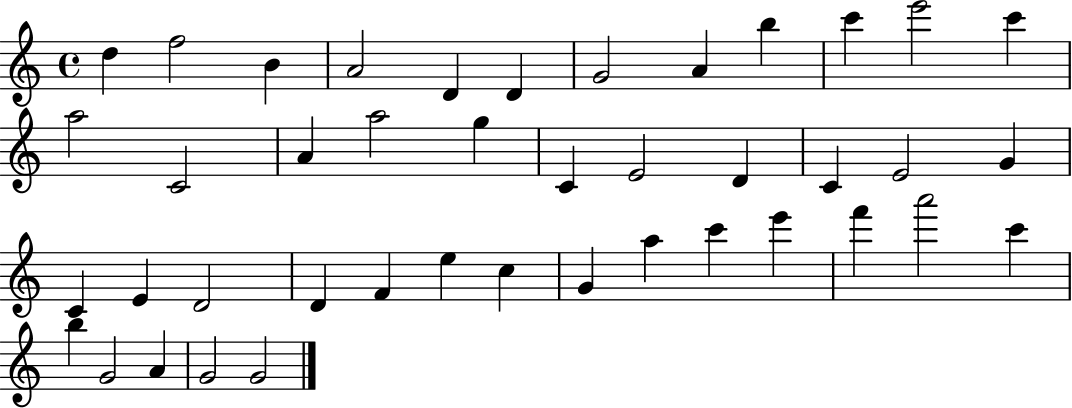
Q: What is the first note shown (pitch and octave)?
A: D5